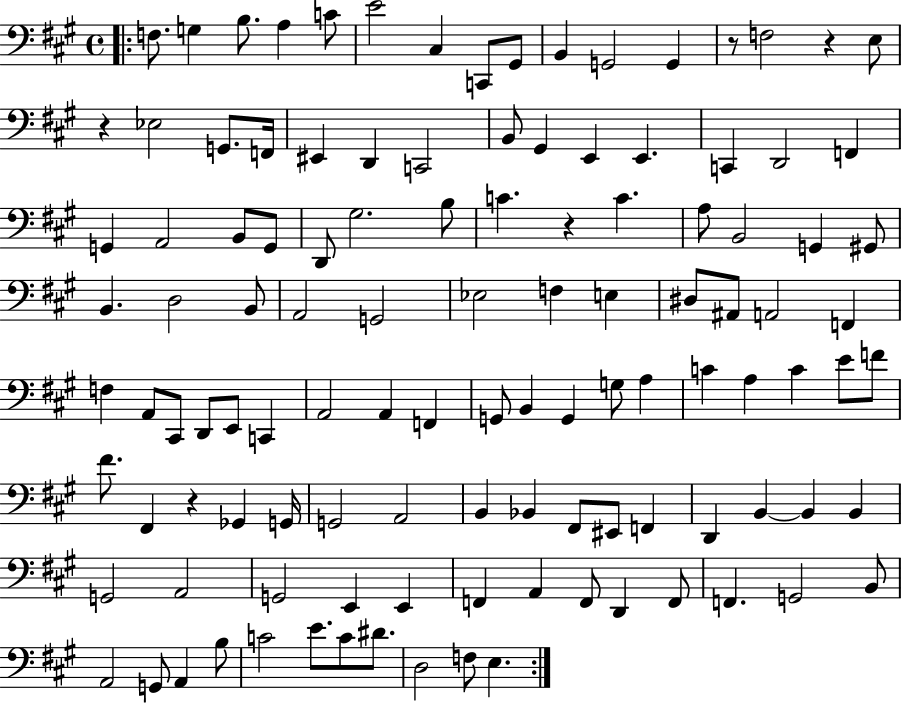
F3/e. G3/q B3/e. A3/q C4/e E4/h C#3/q C2/e G#2/e B2/q G2/h G2/q R/e F3/h R/q E3/e R/q Eb3/h G2/e. F2/s E#2/q D2/q C2/h B2/e G#2/q E2/q E2/q. C2/q D2/h F2/q G2/q A2/h B2/e G2/e D2/e G#3/h. B3/e C4/q. R/q C4/q. A3/e B2/h G2/q G#2/e B2/q. D3/h B2/e A2/h G2/h Eb3/h F3/q E3/q D#3/e A#2/e A2/h F2/q F3/q A2/e C#2/e D2/e E2/e C2/q A2/h A2/q F2/q G2/e B2/q G2/q G3/e A3/q C4/q A3/q C4/q E4/e F4/e F#4/e. F#2/q R/q Gb2/q G2/s G2/h A2/h B2/q Bb2/q F#2/e E#2/e F2/q D2/q B2/q B2/q B2/q G2/h A2/h G2/h E2/q E2/q F2/q A2/q F2/e D2/q F2/e F2/q. G2/h B2/e A2/h G2/e A2/q B3/e C4/h E4/e. C4/e D#4/e. D3/h F3/e E3/q.